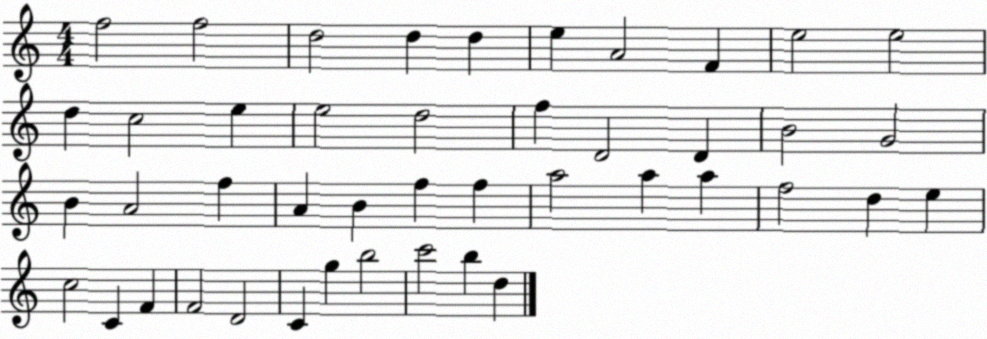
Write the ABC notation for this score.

X:1
T:
M:4/4
L:1/8
K:C
f4 f4 | d4 d2 d2 | e2 A4 F2 | e4 e4 |
d2 c4 e2 | e4 d4 | f2 D4 D2 | B4 G4 |
B2 A4 f2 | A2 B2 f2 f2 | a4 a2 a2 | f4 d2 e2 |
c4 C2 F2 | F4 D4 | C2 g2 b4 | c'4 b2 d2 |]